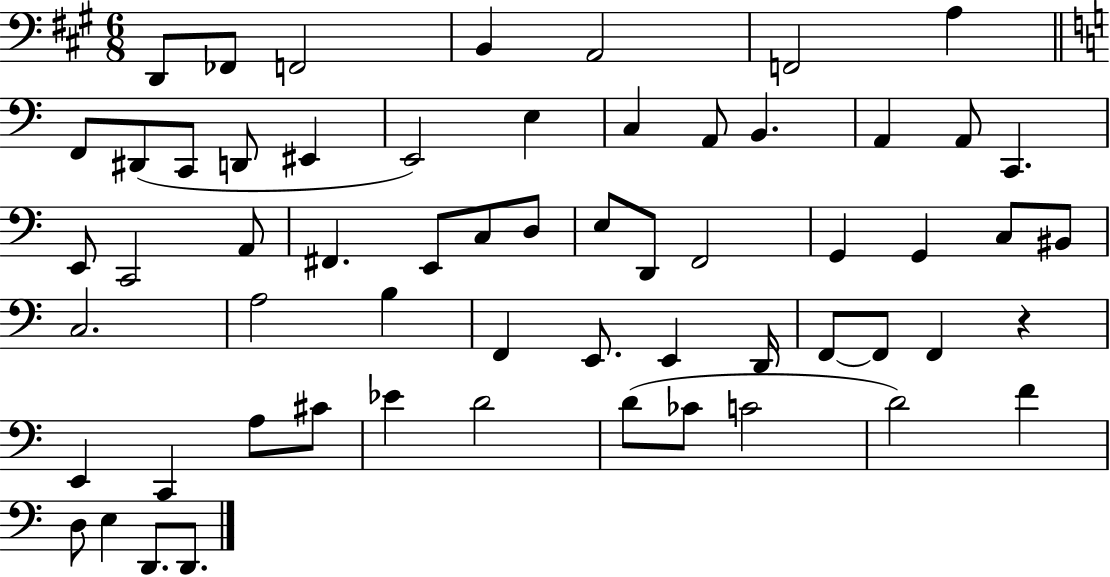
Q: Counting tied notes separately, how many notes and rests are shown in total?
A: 60